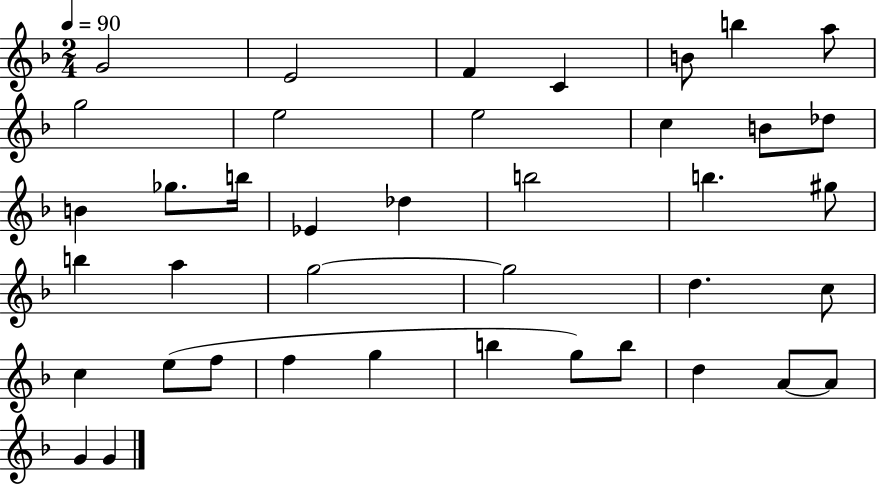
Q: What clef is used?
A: treble